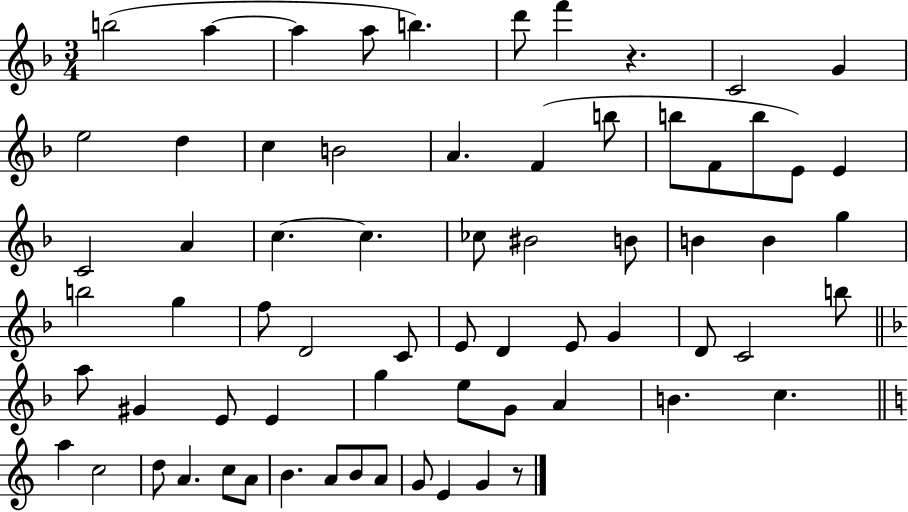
B5/h A5/q A5/q A5/e B5/q. D6/e F6/q R/q. C4/h G4/q E5/h D5/q C5/q B4/h A4/q. F4/q B5/e B5/e F4/e B5/e E4/e E4/q C4/h A4/q C5/q. C5/q. Cb5/e B#4/h B4/e B4/q B4/q G5/q B5/h G5/q F5/e D4/h C4/e E4/e D4/q E4/e G4/q D4/e C4/h B5/e A5/e G#4/q E4/e E4/q G5/q E5/e G4/e A4/q B4/q. C5/q. A5/q C5/h D5/e A4/q. C5/e A4/e B4/q. A4/e B4/e A4/e G4/e E4/q G4/q R/e